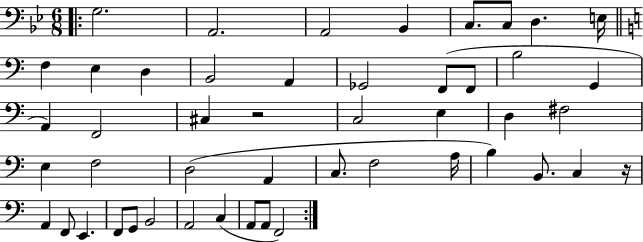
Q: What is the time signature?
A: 6/8